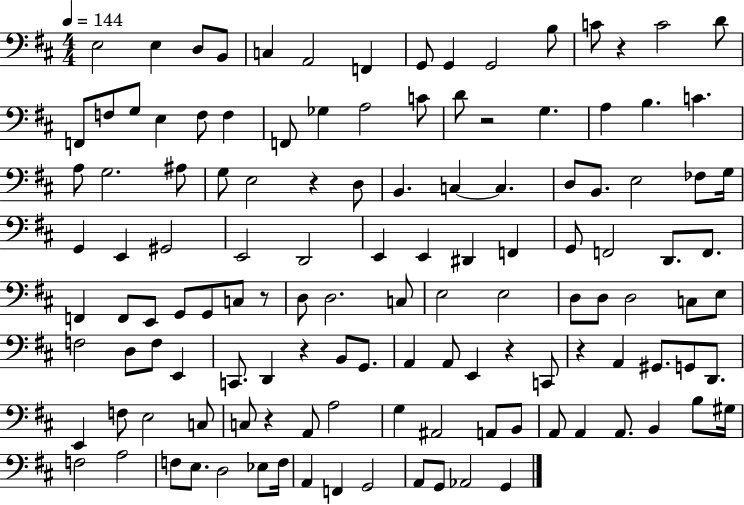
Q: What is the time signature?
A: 4/4